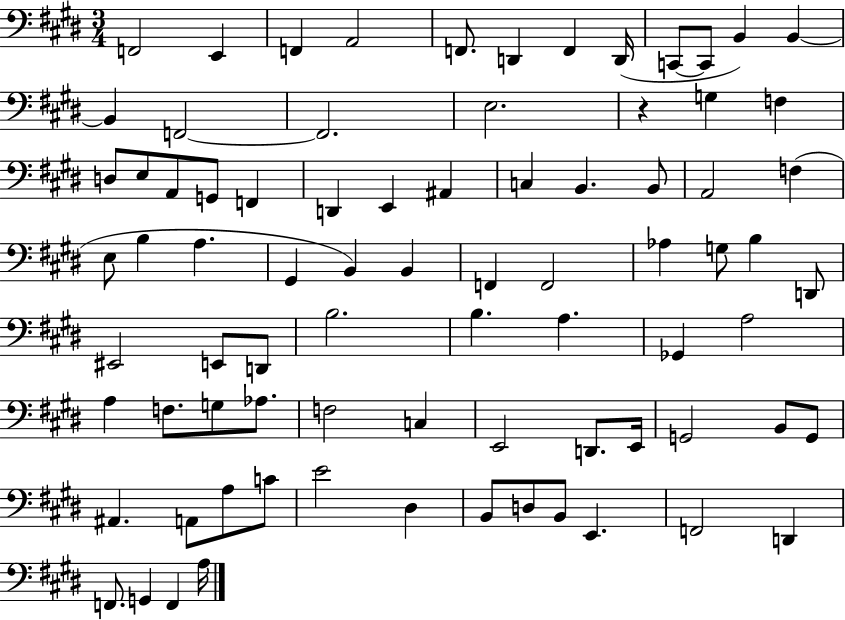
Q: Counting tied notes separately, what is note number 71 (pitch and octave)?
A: D3